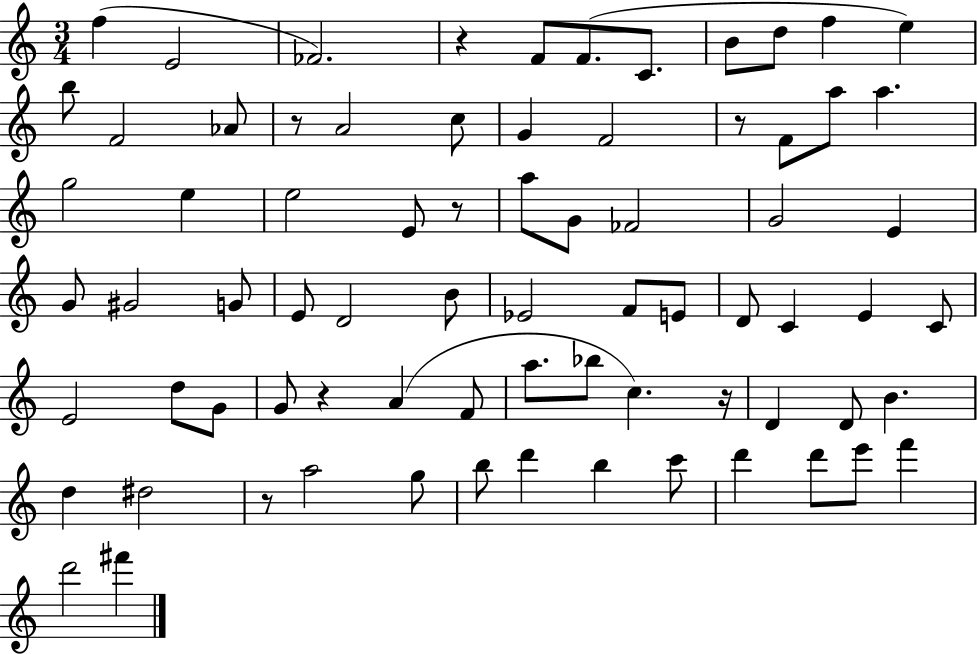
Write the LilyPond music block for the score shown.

{
  \clef treble
  \numericTimeSignature
  \time 3/4
  \key c \major
  f''4( e'2 | fes'2.) | r4 f'8 f'8.( c'8. | b'8 d''8 f''4 e''4) | \break b''8 f'2 aes'8 | r8 a'2 c''8 | g'4 f'2 | r8 f'8 a''8 a''4. | \break g''2 e''4 | e''2 e'8 r8 | a''8 g'8 fes'2 | g'2 e'4 | \break g'8 gis'2 g'8 | e'8 d'2 b'8 | ees'2 f'8 e'8 | d'8 c'4 e'4 c'8 | \break e'2 d''8 g'8 | g'8 r4 a'4( f'8 | a''8. bes''8 c''4.) r16 | d'4 d'8 b'4. | \break d''4 dis''2 | r8 a''2 g''8 | b''8 d'''4 b''4 c'''8 | d'''4 d'''8 e'''8 f'''4 | \break d'''2 fis'''4 | \bar "|."
}